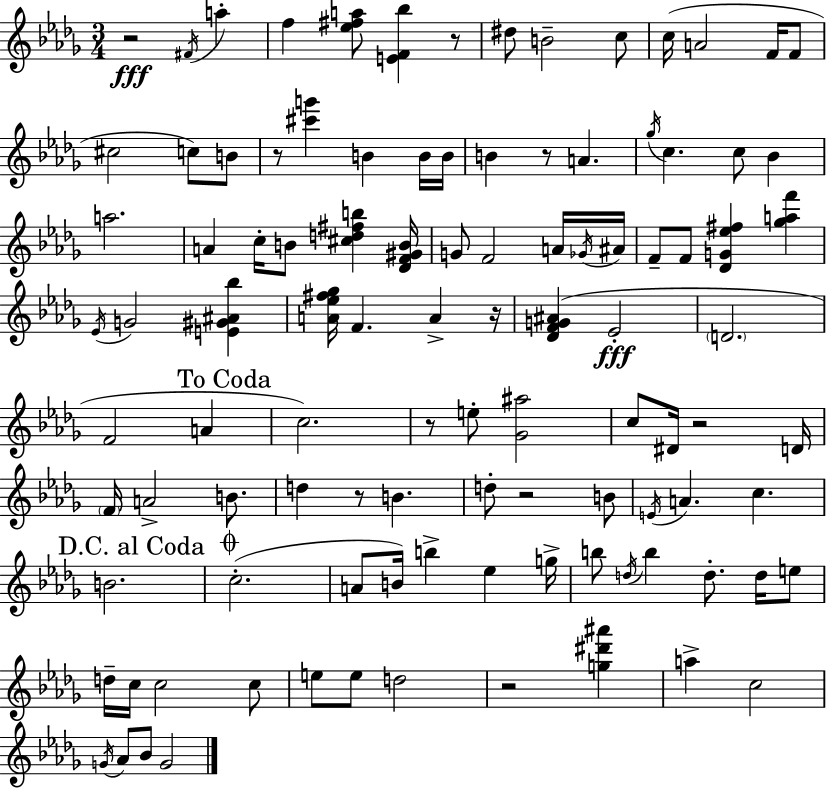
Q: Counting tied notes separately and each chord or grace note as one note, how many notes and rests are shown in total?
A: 104